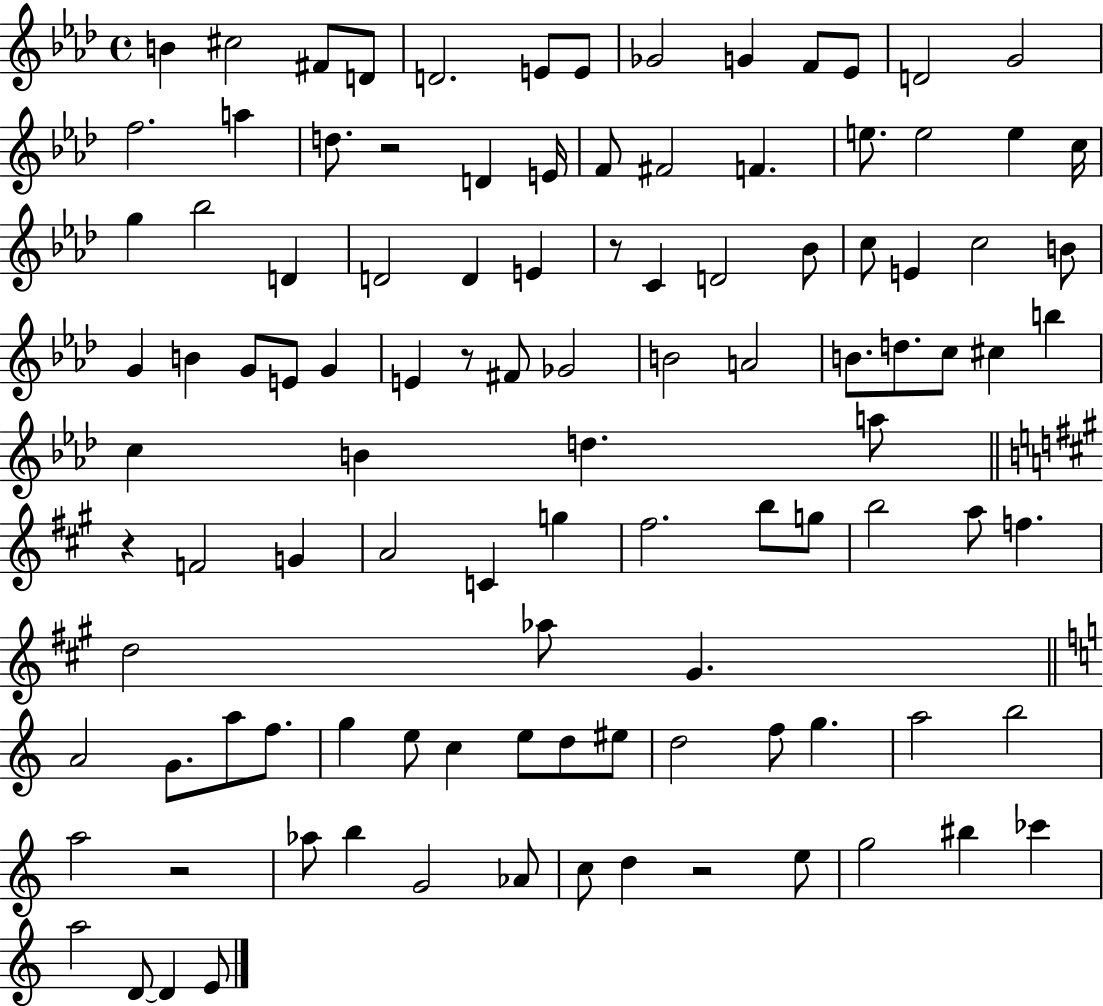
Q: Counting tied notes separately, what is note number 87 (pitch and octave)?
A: A5